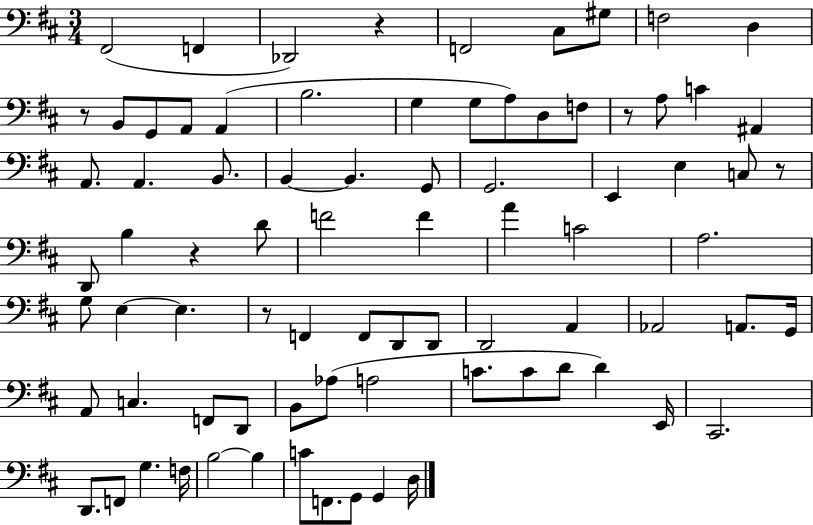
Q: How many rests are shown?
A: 6